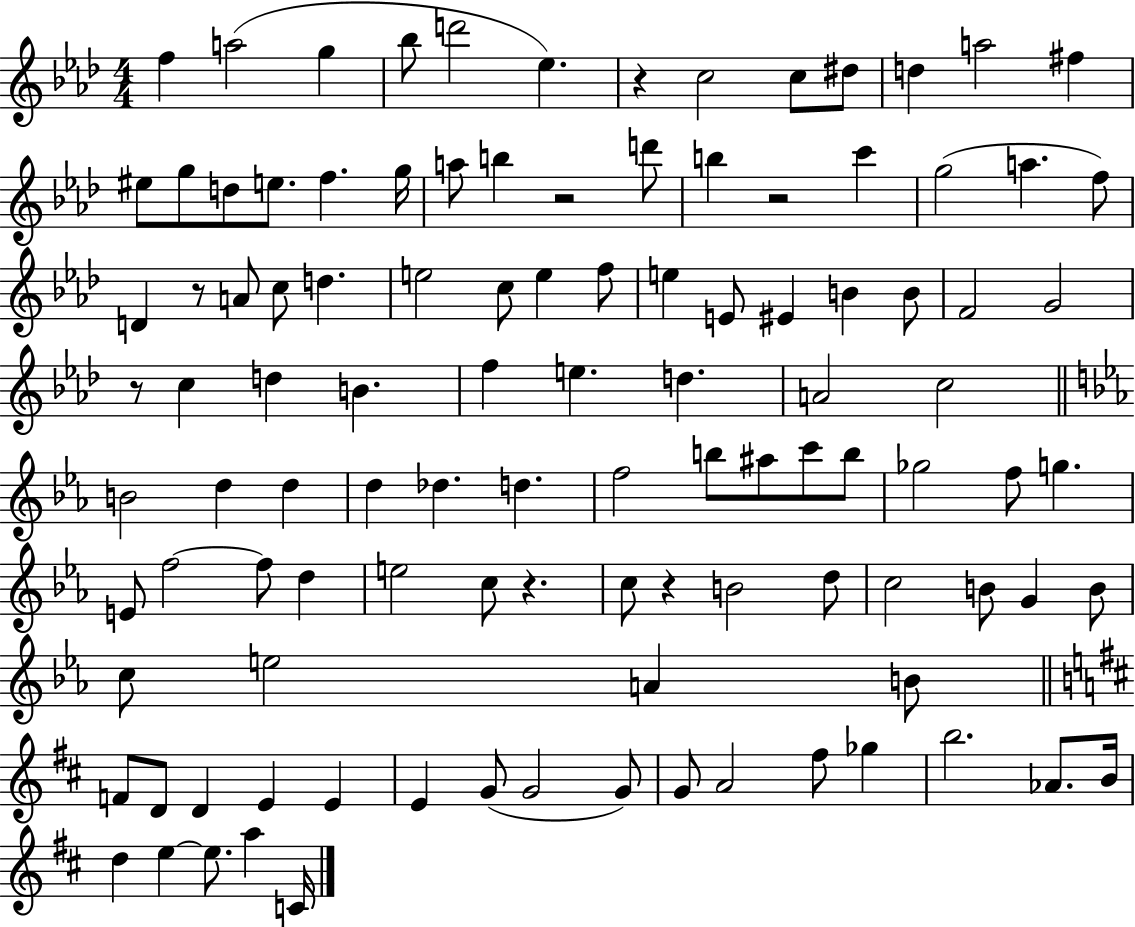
X:1
T:
M:4/4
L:1/8
K:Ab
f2 (=a4 g2 | b =d'4 e3) | z2 c4 c ^d | =d2 =a4 ^f2 |
^e g =d =e3/2 f3 g/2 | =a =b2 z4 =d' | =b2 z4 c'2 | (g4 =a3 f) |
=D2 z =A c =d3 | =e4 c =e2 f | =e2 =E ^E2 =B2 =B | F4 G4 |
z c2 =d2 =B3 | f2 =e3 =d3 | =A4 c4 ||
K:Eb
=B4 d2 d2 | d2 _d3 =d3 | f4 =b ^a c' =b | _g4 f =g3 |
=E f4- f d2 | =e4 c z3 | c z2 =B4 d | c4 =B G2 =B |
c =e4 =A2 =B ||
K:D
=F D D2 E2 E2 | E2 (G G4 G) | G A4 f _g2 | b6 _A3/2 B/2 |
d2 e2- e3/2 a2 =C/2 |]